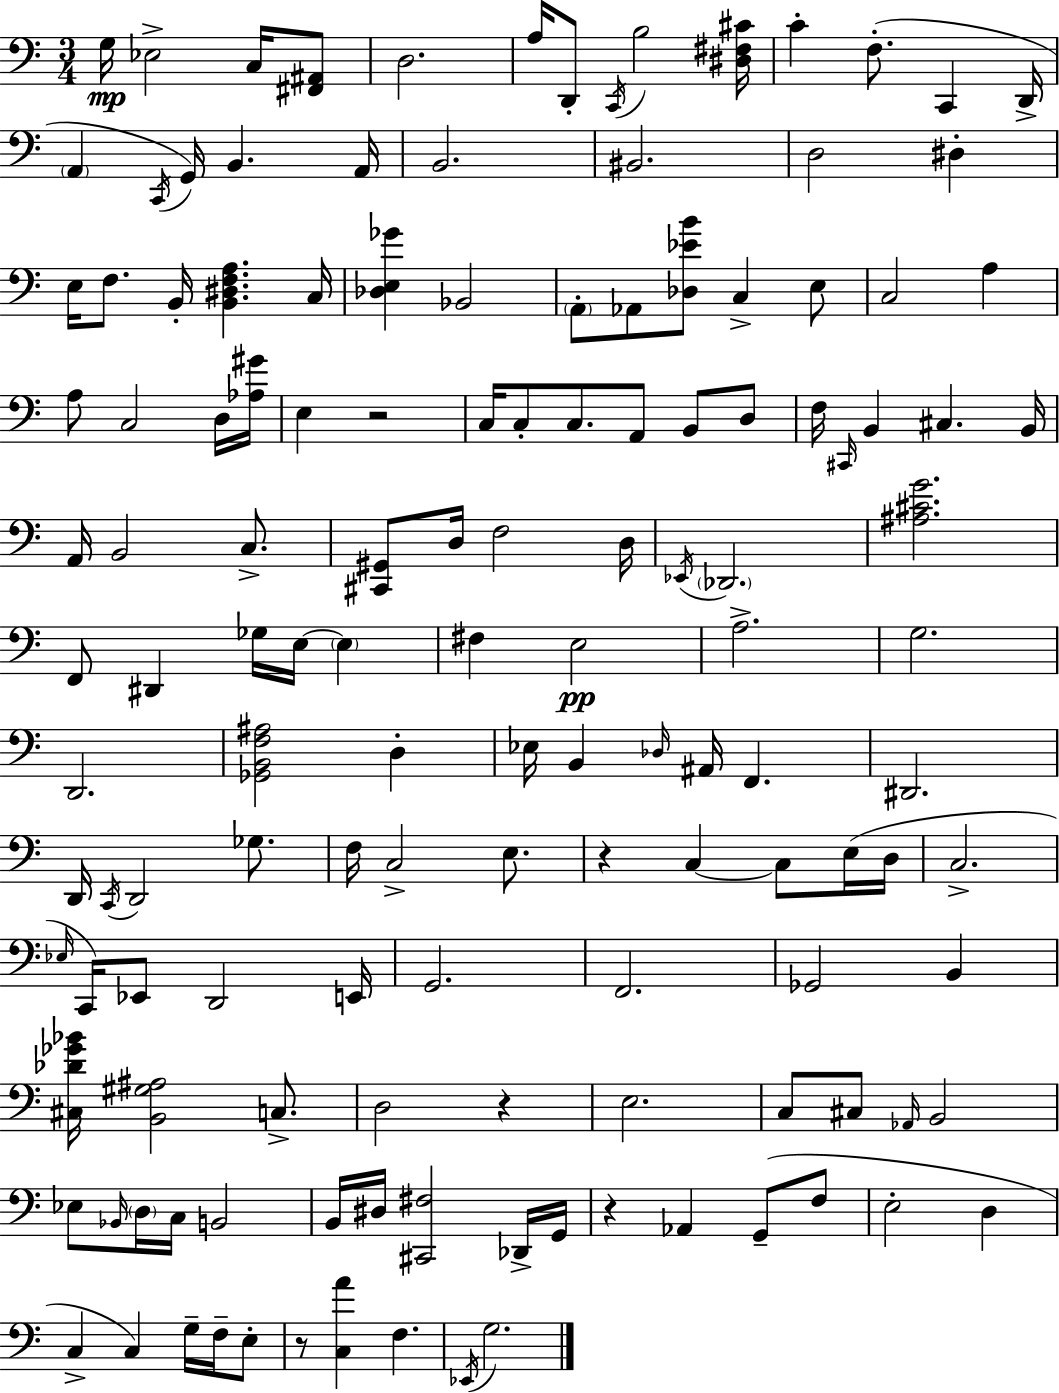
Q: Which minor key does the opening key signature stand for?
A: A minor